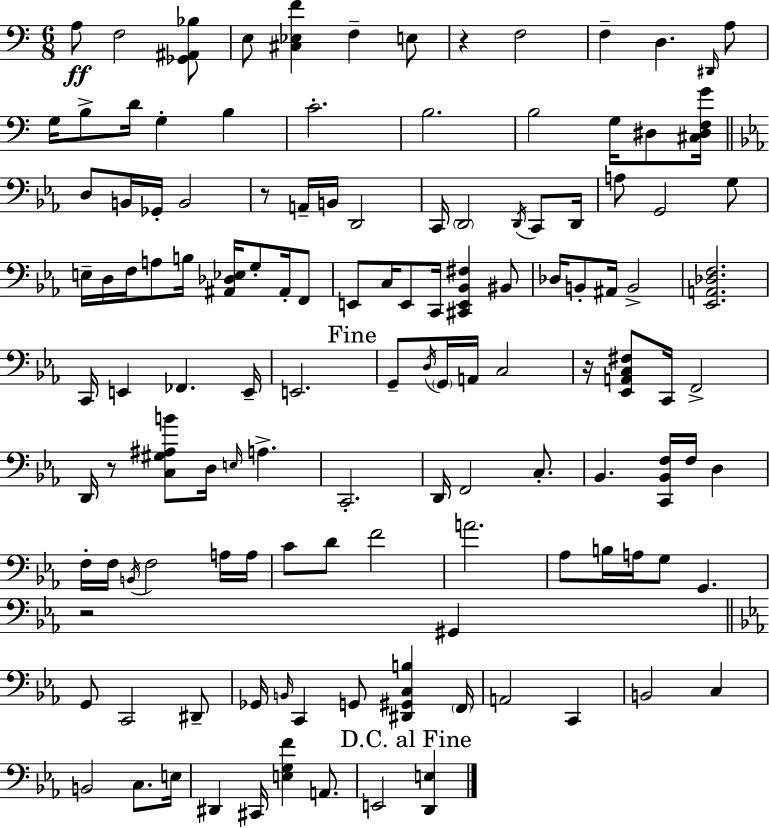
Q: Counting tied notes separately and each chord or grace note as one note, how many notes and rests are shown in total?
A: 127